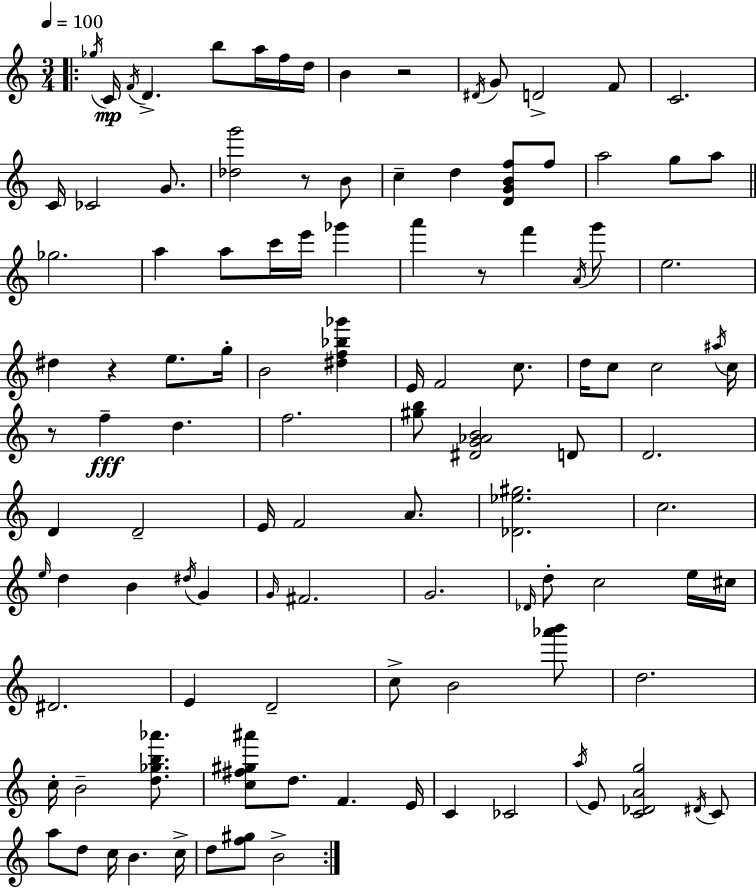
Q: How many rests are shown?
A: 5